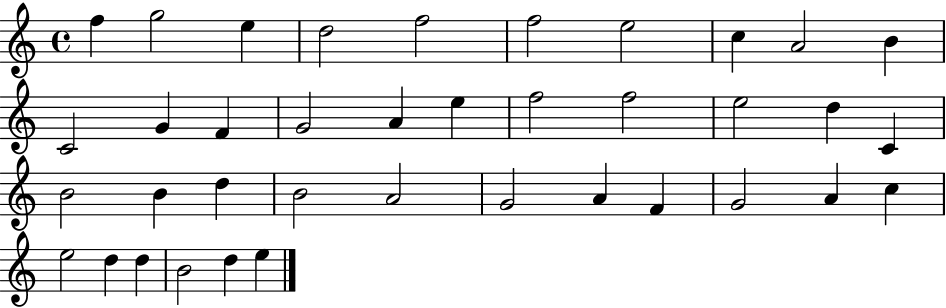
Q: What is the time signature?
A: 4/4